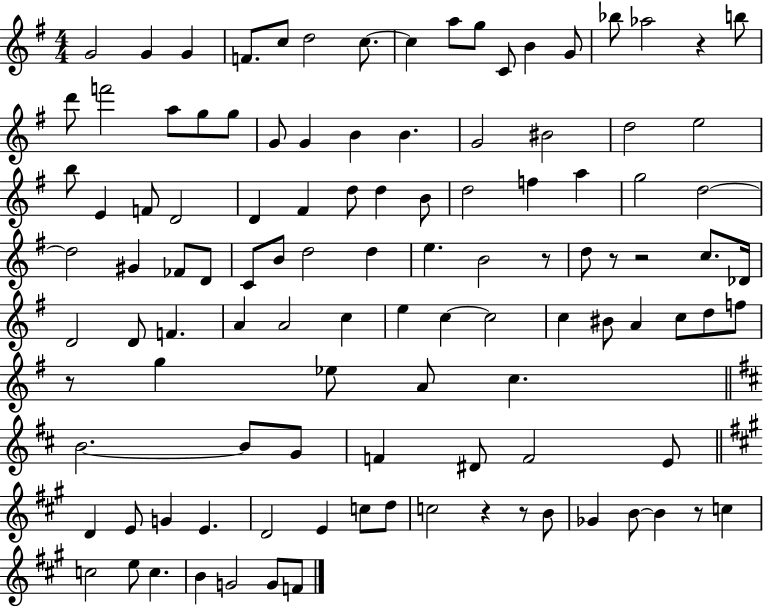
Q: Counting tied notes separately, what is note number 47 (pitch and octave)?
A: D4